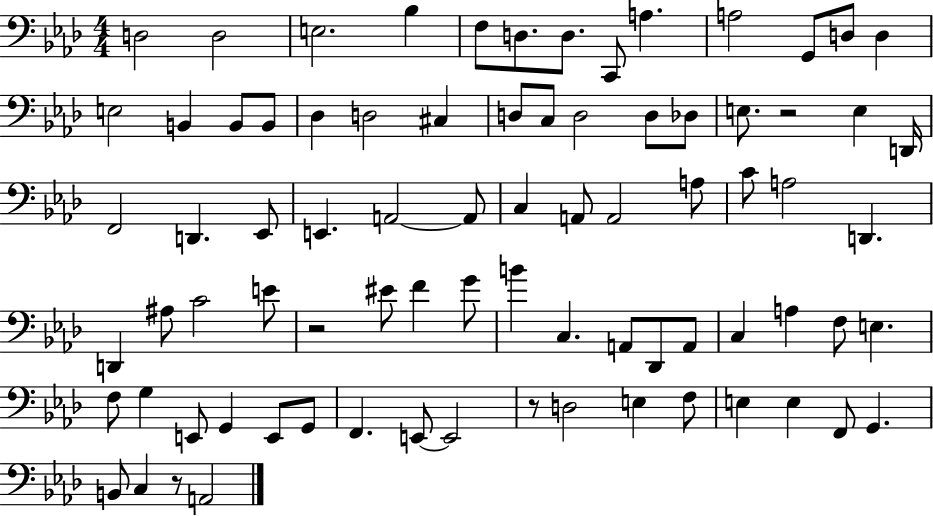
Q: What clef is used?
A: bass